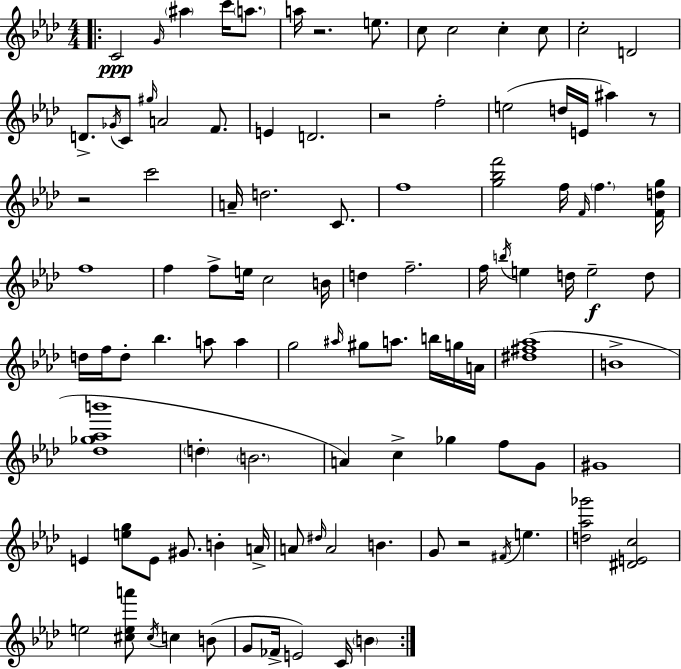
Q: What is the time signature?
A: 4/4